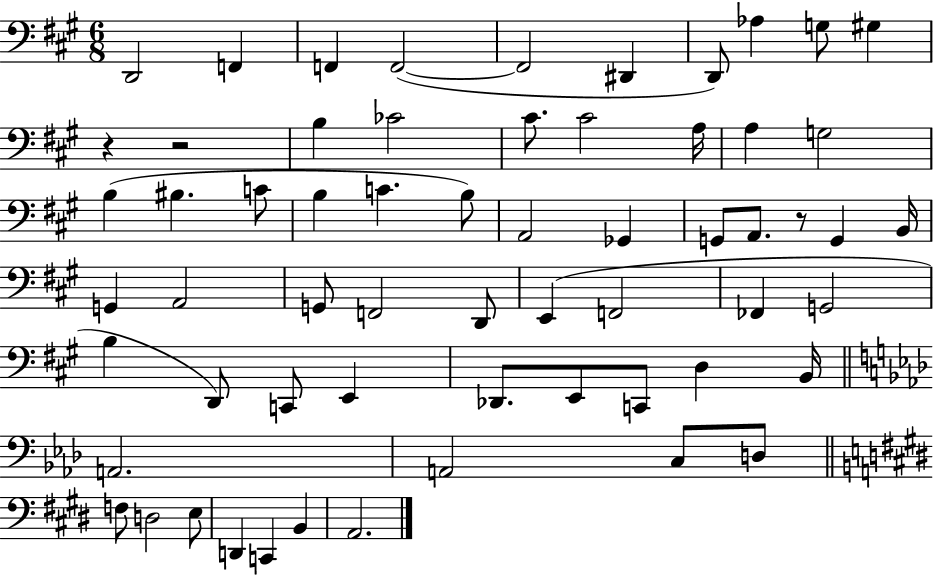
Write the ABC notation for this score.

X:1
T:
M:6/8
L:1/8
K:A clef=bass
D,,4 =F,,2 | =F,,2 (=F,,4- | =F,,4 ^D,,2 | D,,) _A,2 =G, ^G,2 |
z2 z4 | B,2 _C4 | C3/2 C4 A,/2 | A,2 =G,4 |
(B,2 ^B,3 =C | B,2 =C3 B,) | A,,4 _G,,2 | =G,, A,,3/2 z =G,,2 B,,/2 |
=G,,2 A,,4 | =G,, =F,,4 D,, | (E,,2 =F,,4 | _F,,2 =G,,4 |
B,2 D,,) =C,, E,,2 | _D,,3/2 E,, =C,, =D,2 B,,/2 ||
K:Ab clef=bass
=A,,6 | =A,,4 C, =D, ||
K:E clef=bass
=F, =D,4 E, | =D,,2 =C,,2 B,,2 | A,,6 |]